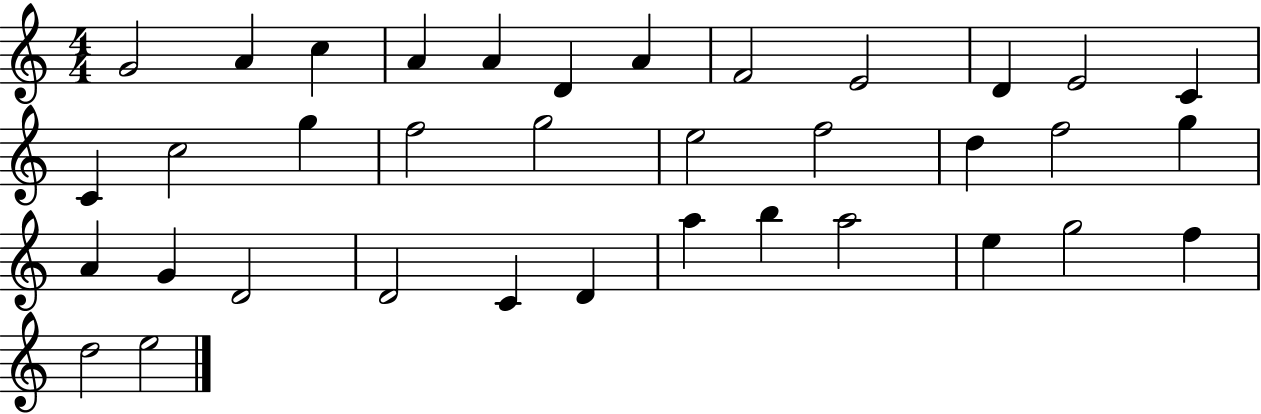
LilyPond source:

{
  \clef treble
  \numericTimeSignature
  \time 4/4
  \key c \major
  g'2 a'4 c''4 | a'4 a'4 d'4 a'4 | f'2 e'2 | d'4 e'2 c'4 | \break c'4 c''2 g''4 | f''2 g''2 | e''2 f''2 | d''4 f''2 g''4 | \break a'4 g'4 d'2 | d'2 c'4 d'4 | a''4 b''4 a''2 | e''4 g''2 f''4 | \break d''2 e''2 | \bar "|."
}